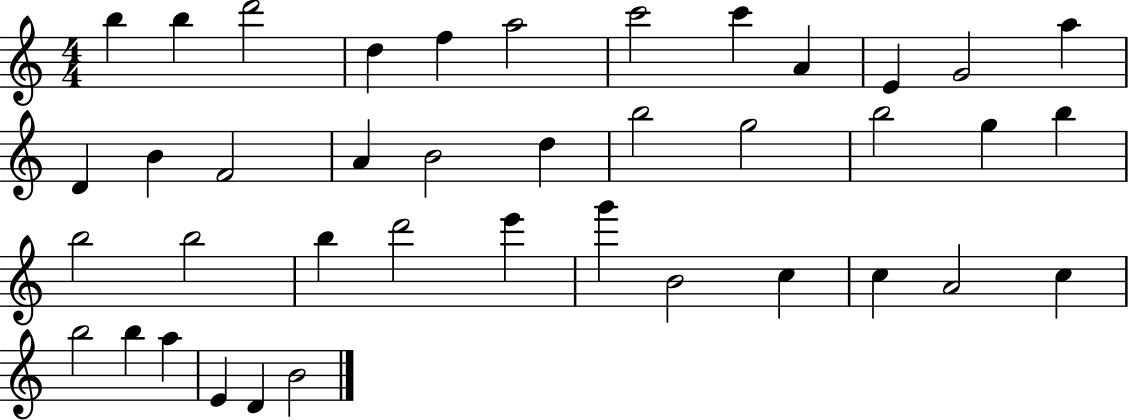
{
  \clef treble
  \numericTimeSignature
  \time 4/4
  \key c \major
  b''4 b''4 d'''2 | d''4 f''4 a''2 | c'''2 c'''4 a'4 | e'4 g'2 a''4 | \break d'4 b'4 f'2 | a'4 b'2 d''4 | b''2 g''2 | b''2 g''4 b''4 | \break b''2 b''2 | b''4 d'''2 e'''4 | g'''4 b'2 c''4 | c''4 a'2 c''4 | \break b''2 b''4 a''4 | e'4 d'4 b'2 | \bar "|."
}